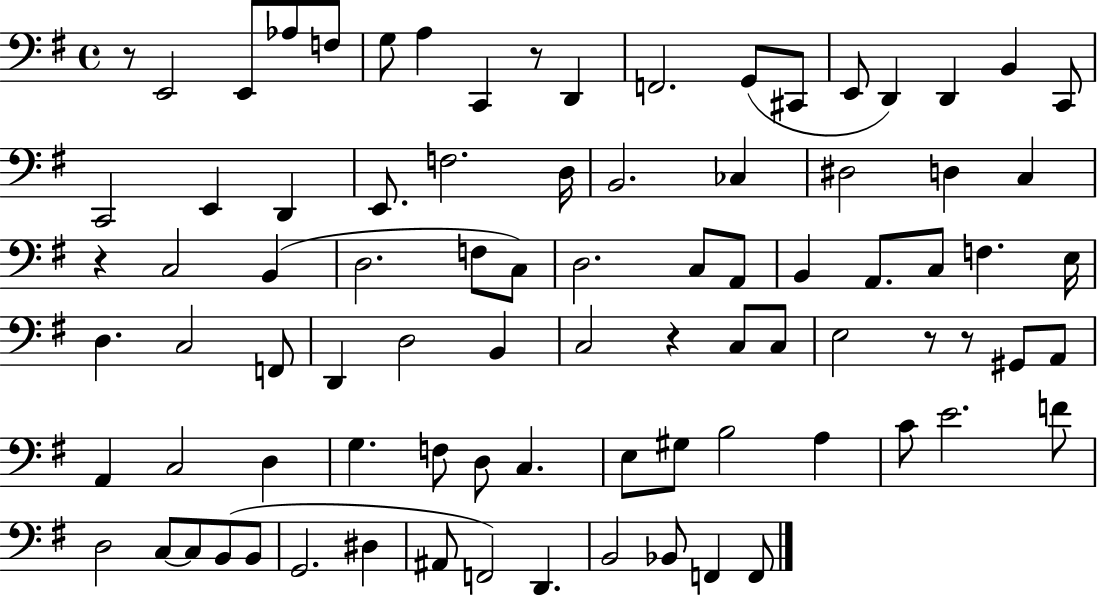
X:1
T:
M:C
L:1/8
K:G clef=bass
z E,,4 E,, _A, =F, | G, A,2 C,,2 z D,,2 | =F,,6 (G,, ^C,, | E,, D,,2) D,,2 B,,2 C,, |
C,,4 E,,2 D,,2 | E,,3/2 =F,6 D,/2 | B,,6 _C,2 | ^D,4 =D,2 C,2 |
z2 C,4 (B,,2 | D,6 =F, C,) | D,6 C, A,, | B,,2 A,,3/2 C, =F,3 E,/2 |
D,3 C,4 =F,, | D,,2 D,4 B,,2 | C,4 z2 C, C, | E,4 z z ^G,, A,, |
A,,2 C,4 D,2 | G,3 =F, D, C,3 | E, ^G, B,4 A,2 | C E6 =F |
D,4 C,- C, (B,, B,, | G,,6 ^D,2 | ^A,, =F,,4) D,,3 | B,,4 _B,, =F,,2 =F,, |]